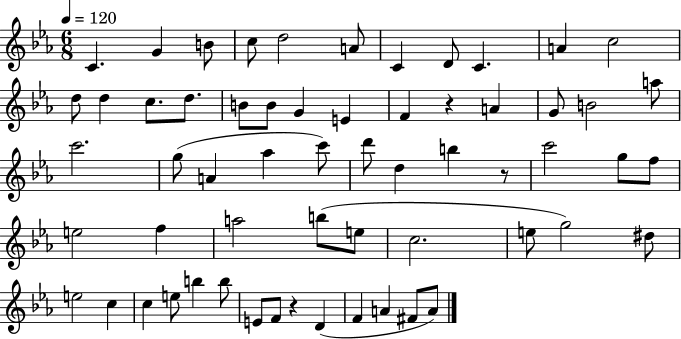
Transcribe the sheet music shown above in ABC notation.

X:1
T:
M:6/8
L:1/8
Q:1/4=120
K:Eb
C3 G2 =B | c d4 =A | C2 D C3 | =A2 c4 |
d d2 c3/2 d3/2 | =B =B G2 =E2 | F2 z2 =A2 | G =B4 =a |
c'6 | (g =A2 _a2 c') | d' d2 =b2 z | c'4 g f |
=e4 f2 | =a4 (=b =e | c6 | =e g4) ^d |
=e4 c2 | c2 =e =b2 =b | =E F z2 (D2 | F2 =A2 ^F =A) |]